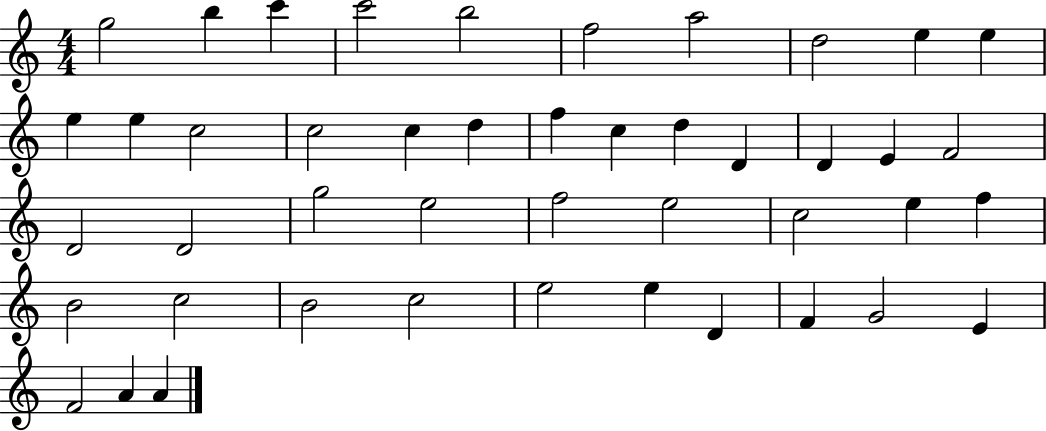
{
  \clef treble
  \numericTimeSignature
  \time 4/4
  \key c \major
  g''2 b''4 c'''4 | c'''2 b''2 | f''2 a''2 | d''2 e''4 e''4 | \break e''4 e''4 c''2 | c''2 c''4 d''4 | f''4 c''4 d''4 d'4 | d'4 e'4 f'2 | \break d'2 d'2 | g''2 e''2 | f''2 e''2 | c''2 e''4 f''4 | \break b'2 c''2 | b'2 c''2 | e''2 e''4 d'4 | f'4 g'2 e'4 | \break f'2 a'4 a'4 | \bar "|."
}